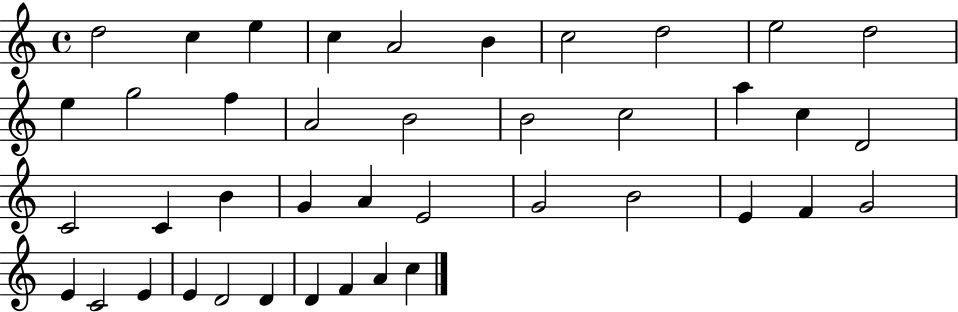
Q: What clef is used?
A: treble